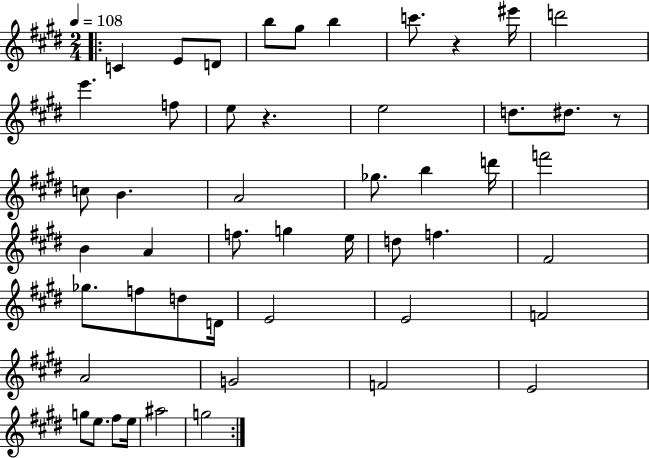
{
  \clef treble
  \numericTimeSignature
  \time 2/4
  \key e \major
  \tempo 4 = 108
  \repeat volta 2 { \bar ".|:" c'4 e'8 d'8 | b''8 gis''8 b''4 | c'''8. r4 eis'''16 | d'''2 | \break e'''4. f''8 | e''8 r4. | e''2 | d''8. dis''8. r8 | \break c''8 b'4. | a'2 | ges''8. b''4 d'''16 | f'''2 | \break b'4 a'4 | f''8. g''4 e''16 | d''8 f''4. | fis'2 | \break ges''8. f''8 d''8 d'16 | e'2 | e'2 | f'2 | \break a'2 | g'2 | f'2 | e'2 | \break g''8 e''8. fis''8 e''16 | ais''2 | g''2 | }
}